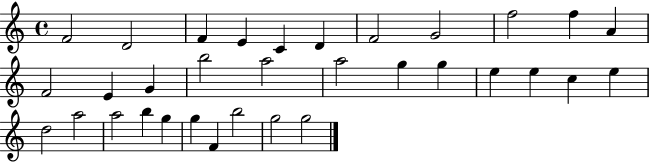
F4/h D4/h F4/q E4/q C4/q D4/q F4/h G4/h F5/h F5/q A4/q F4/h E4/q G4/q B5/h A5/h A5/h G5/q G5/q E5/q E5/q C5/q E5/q D5/h A5/h A5/h B5/q G5/q G5/q F4/q B5/h G5/h G5/h